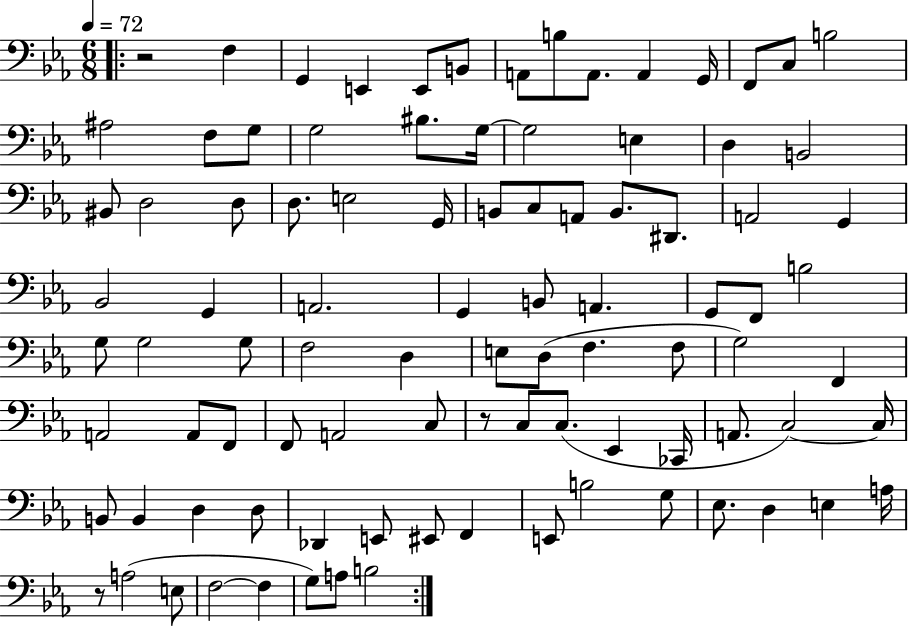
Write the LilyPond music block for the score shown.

{
  \clef bass
  \numericTimeSignature
  \time 6/8
  \key ees \major
  \tempo 4 = 72
  \repeat volta 2 { \bar ".|:" r2 f4 | g,4 e,4 e,8 b,8 | a,8 b8 a,8. a,4 g,16 | f,8 c8 b2 | \break ais2 f8 g8 | g2 bis8. g16~ | g2 e4 | d4 b,2 | \break bis,8 d2 d8 | d8. e2 g,16 | b,8 c8 a,8 b,8. dis,8. | a,2 g,4 | \break bes,2 g,4 | a,2. | g,4 b,8 a,4. | g,8 f,8 b2 | \break g8 g2 g8 | f2 d4 | e8 d8( f4. f8 | g2) f,4 | \break a,2 a,8 f,8 | f,8 a,2 c8 | r8 c8 c8.( ees,4 ces,16 | a,8. c2~) c16 | \break b,8 b,4 d4 d8 | des,4 e,8 eis,8 f,4 | e,8 b2 g8 | ees8. d4 e4 a16 | \break r8 a2( e8 | f2~ f4 | g8) a8 b2 | }
}